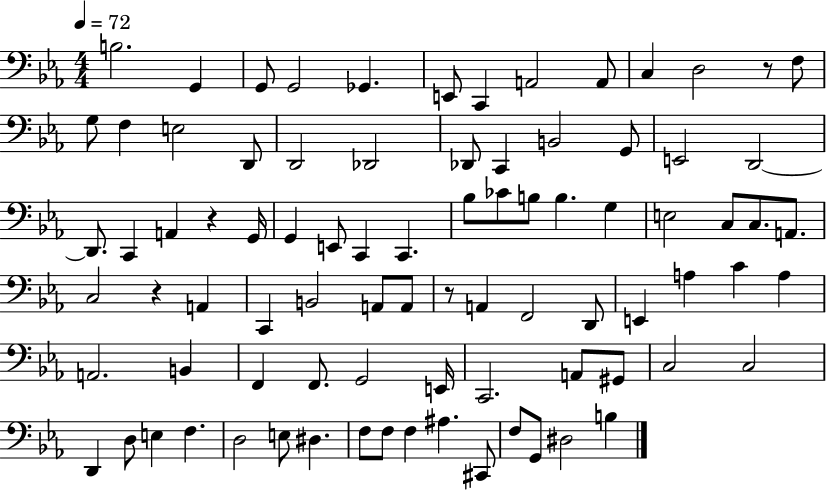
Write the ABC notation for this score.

X:1
T:
M:4/4
L:1/8
Q:1/4=72
K:Eb clef=bass
=B,6 G,,2 | G,, G,,4 _G,,3 | =E,, C,,2 =A,,4 =A,, | C,2 D,4 z F, |
G, F,2 =E,4 D,, | D,,4 _D,,4 | _D,, C,,2 =B,,4 G,, | =E,,4 D,,4- |
D,,3/2 C,,2 =A,,2 z2 G,,/2 | G,,2 =E,, C,,2 C,,3 | B, _C =B, =B,3 G,2 | =E,4 C, C,3/2 =A,,3/2 |
C,4 z2 =A,,2 | C,,2 =B,,4 =A,, =A,, | z =A,,2 F,,4 D,, | =E,,2 =A,2 C2 =A,2 |
=A,,6 =B,,2 | F,,2 F,,3/2 G,,4 =E,,/2 | C,,6 =A,, ^G,, | C,4 C,4 |
D,,2 D, =E,2 F,3 | D,4 =E, ^D,3 | F, F, F,2 ^A,3 ^C,, | F, G,, ^D,4 =B,2 |]